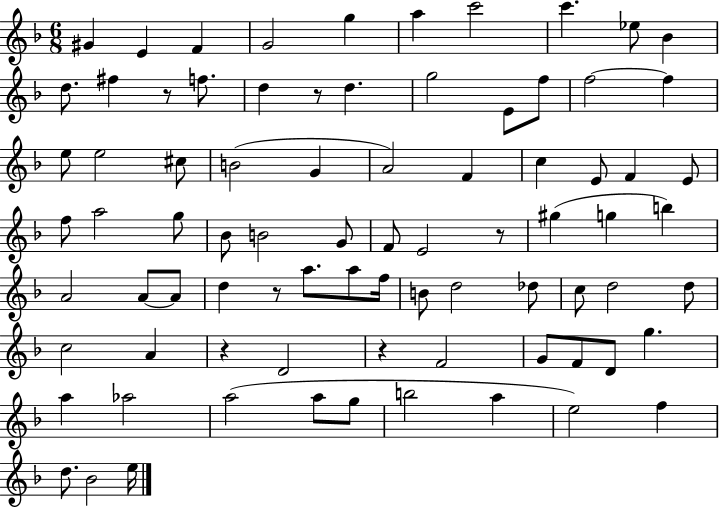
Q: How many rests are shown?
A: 6